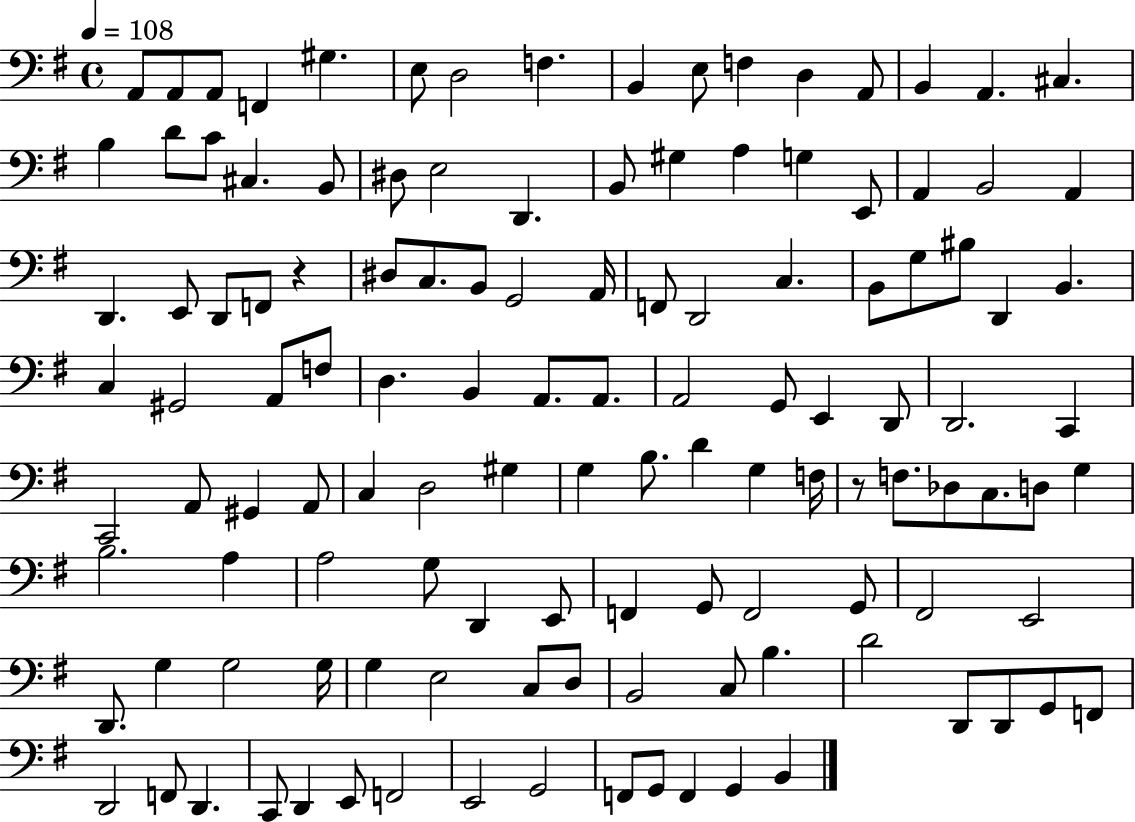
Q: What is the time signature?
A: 4/4